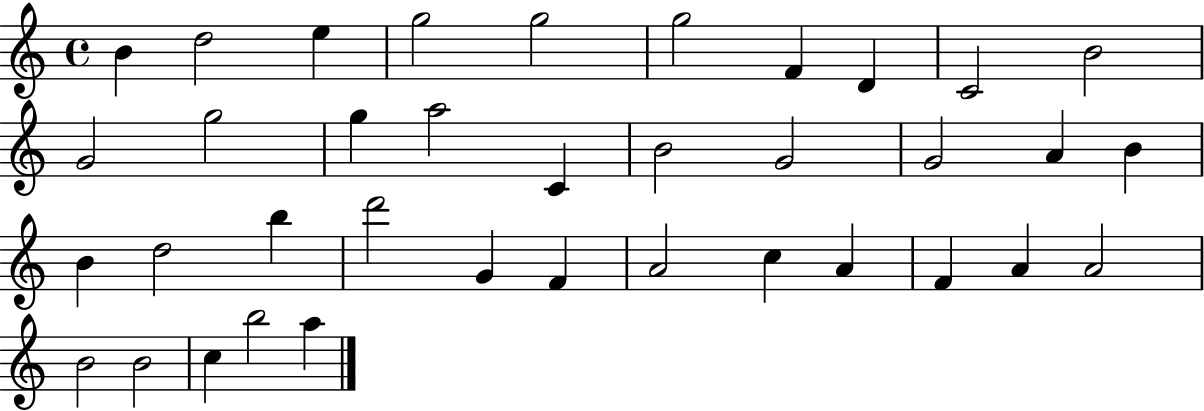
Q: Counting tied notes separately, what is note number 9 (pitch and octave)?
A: C4